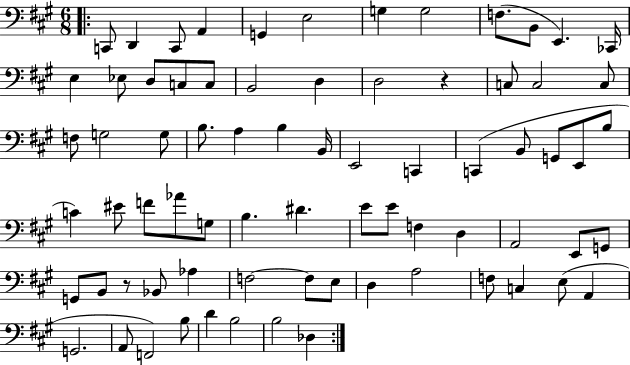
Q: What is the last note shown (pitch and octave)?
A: Db3